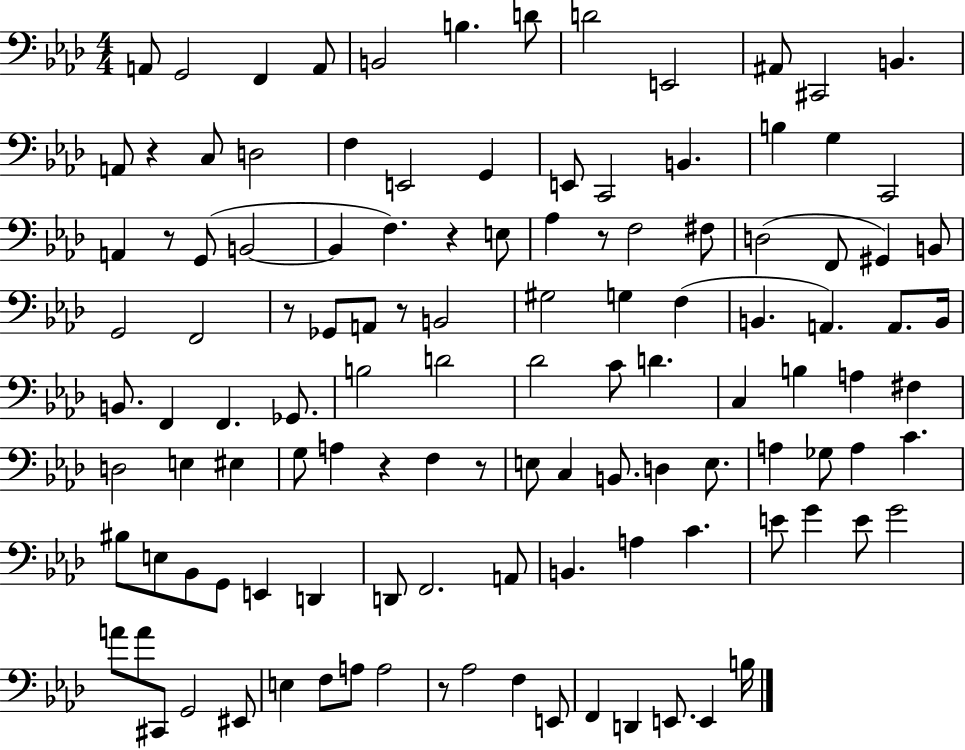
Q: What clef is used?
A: bass